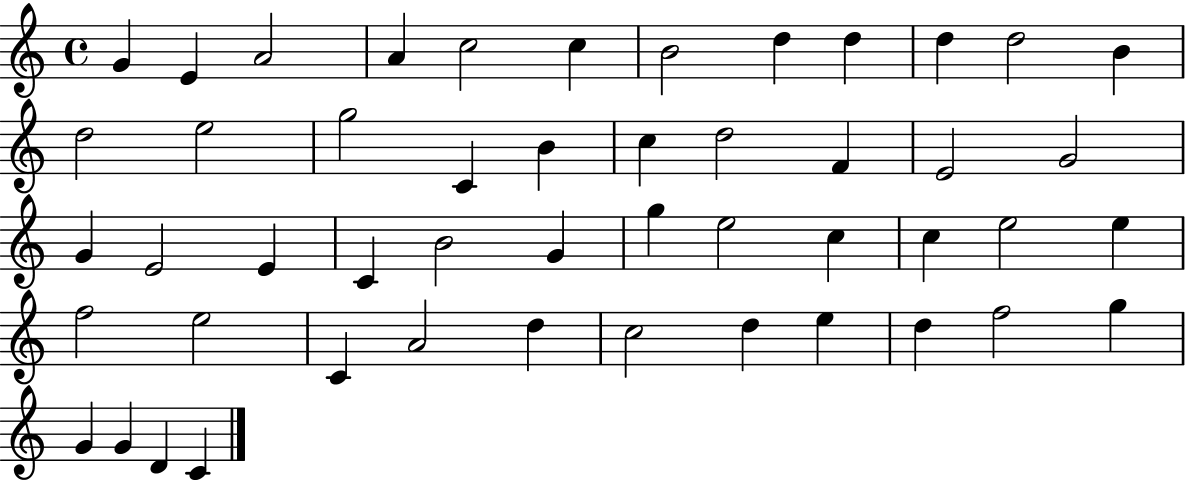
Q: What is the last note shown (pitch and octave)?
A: C4